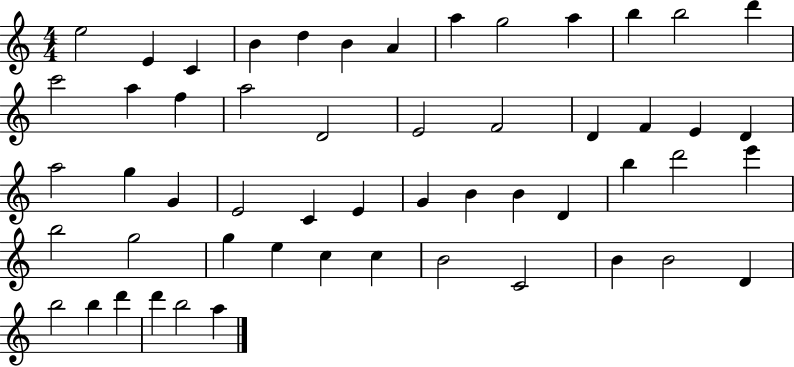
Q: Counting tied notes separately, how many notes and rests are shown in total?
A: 54